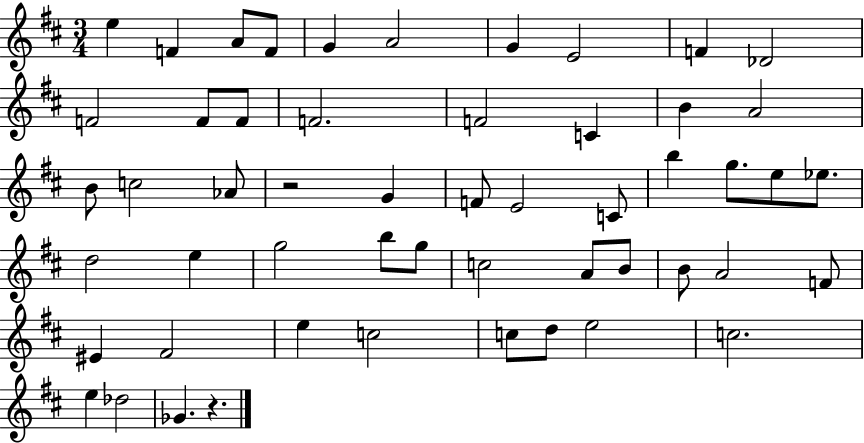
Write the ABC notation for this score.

X:1
T:
M:3/4
L:1/8
K:D
e2 =F2 A =F | G2 A4 | G2 E4 | =F2 _D4 |
=F4 =F =F | =F6 | =F4 =C2 | B2 A4 |
B =c4 _A | z4 G2 | =F E4 =C | b2 g3/2 e _e3/2 |
d4 e2 | g4 b g | =c4 A B | B A4 =F |
^E2 F4 | e2 =c4 | =c d e4 | =c6 |
e2 _d4 | _G3 z3 |]